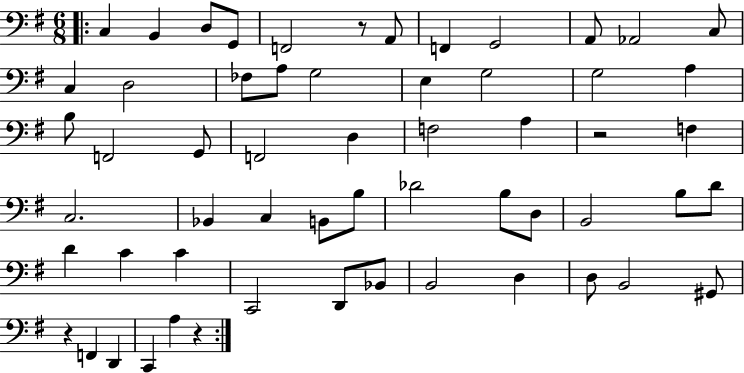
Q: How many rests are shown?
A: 4